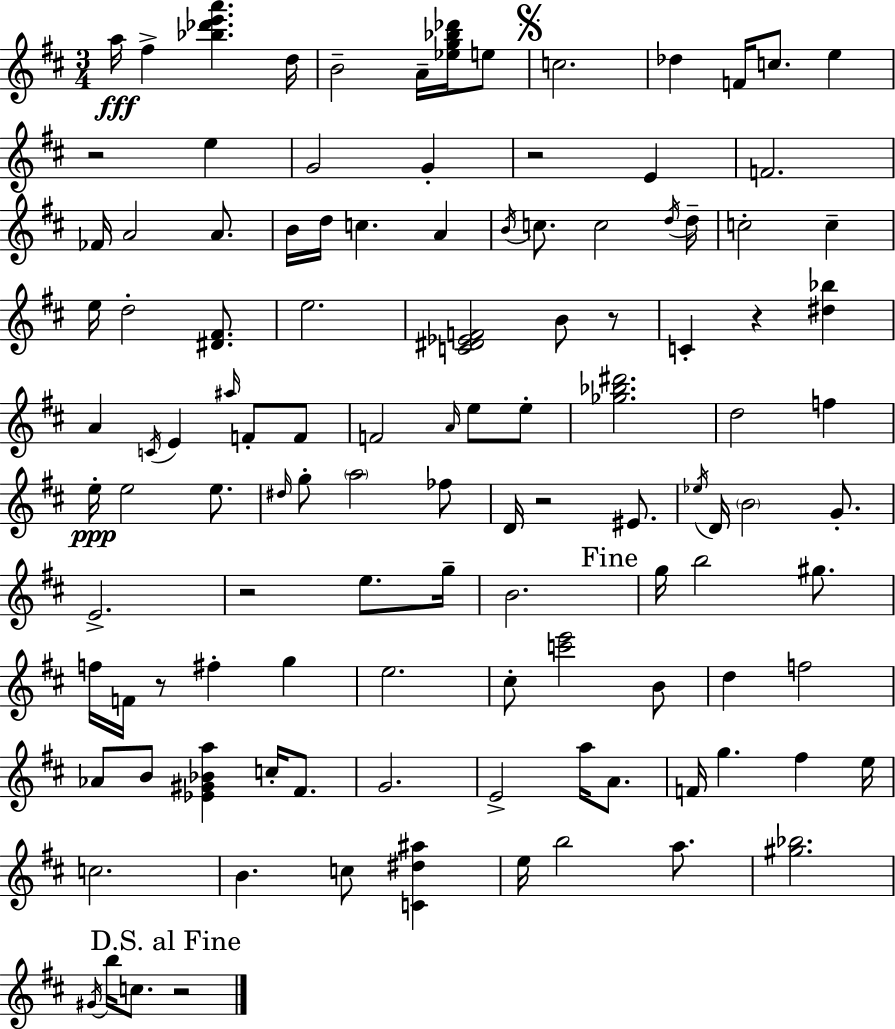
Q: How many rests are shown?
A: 8